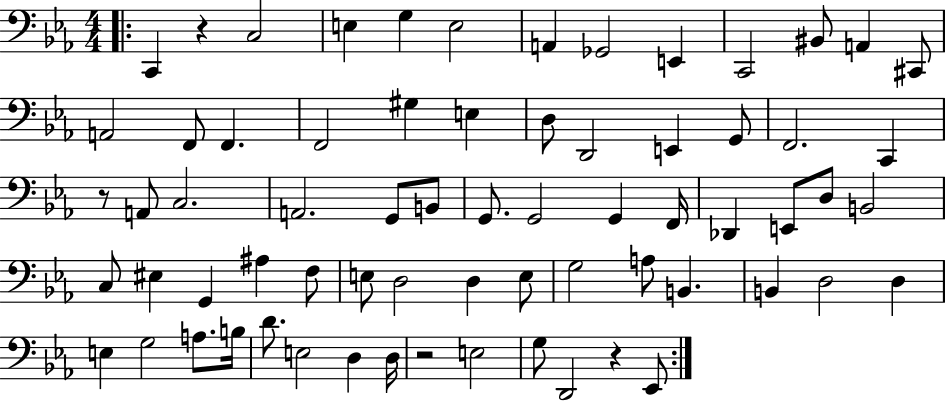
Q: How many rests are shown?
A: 4